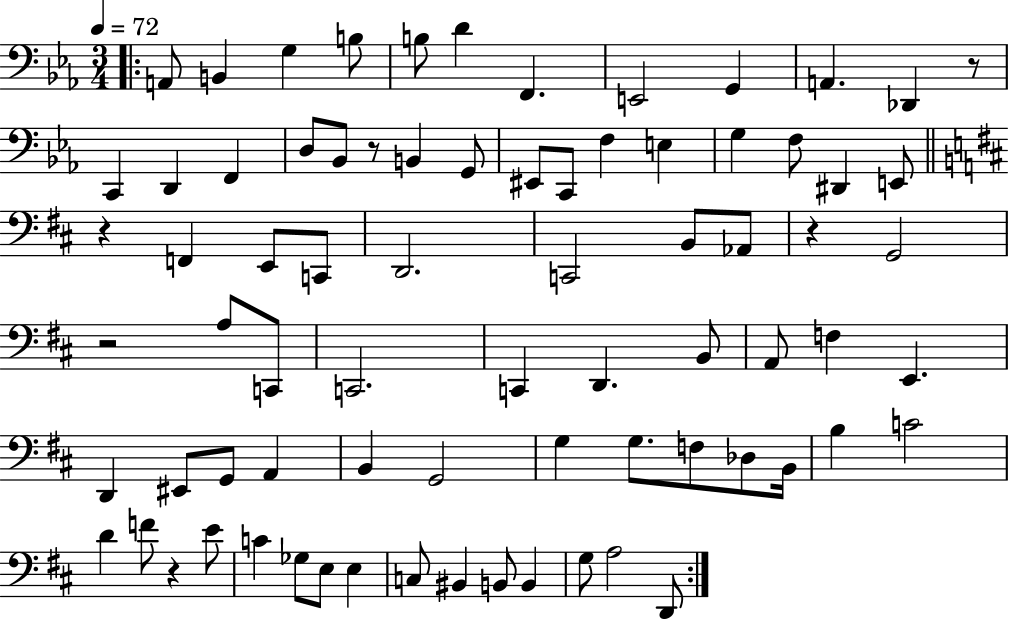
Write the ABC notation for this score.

X:1
T:
M:3/4
L:1/8
Q:1/4=72
K:Eb clef=bass
|: =A,, =B,,2 G,2 =B, | =B, D2 F,,3 | =E,,4 G,,2 | =A,,3 _D,,2 z |
C,,2 D,,2 F,,2 | D, B,, z =B,,2 G,, | ^E,, C,, F,2 =E,2 | G,2 F, ^D,,2 =E,, ||
K:D clef=bass
z2 =F,,2 E,, =C,, | D,,6 | =C,,4 B,, _A,, | z2 G,,4 |
z4 A, =C,, | =C,,6 | =C,,2 D,,3 B,, | A,, =F,2 E,,3 |
D,,2 ^E,, G,, A,,2 | B,,2 G,,4 | G,2 G,3/2 =F, _D, B,,/2 | B,2 =C4 |
D2 =F z2 E | =C2 _G, E, E,2 | =C, ^B,,2 =B,, =B,,2 | G, A,4 D,, :|